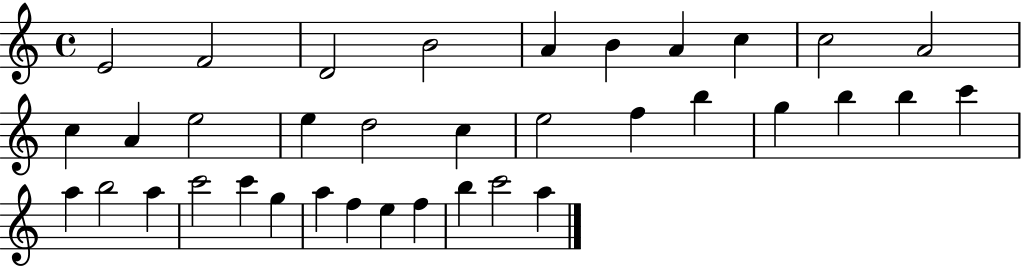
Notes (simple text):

E4/h F4/h D4/h B4/h A4/q B4/q A4/q C5/q C5/h A4/h C5/q A4/q E5/h E5/q D5/h C5/q E5/h F5/q B5/q G5/q B5/q B5/q C6/q A5/q B5/h A5/q C6/h C6/q G5/q A5/q F5/q E5/q F5/q B5/q C6/h A5/q